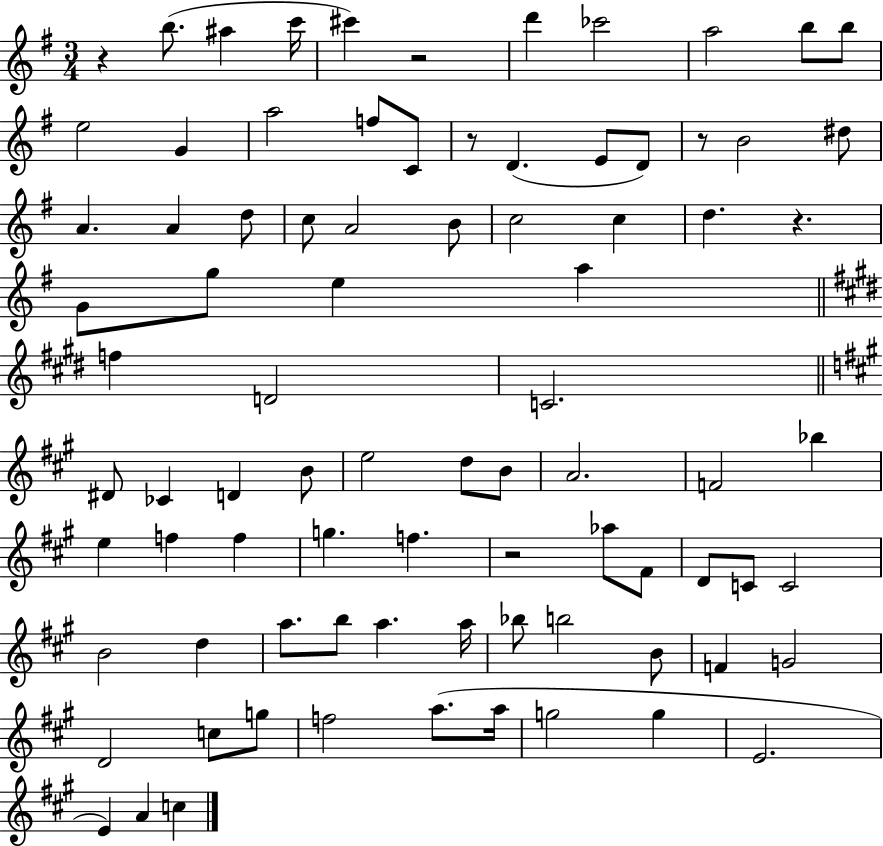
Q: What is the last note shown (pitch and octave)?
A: C5